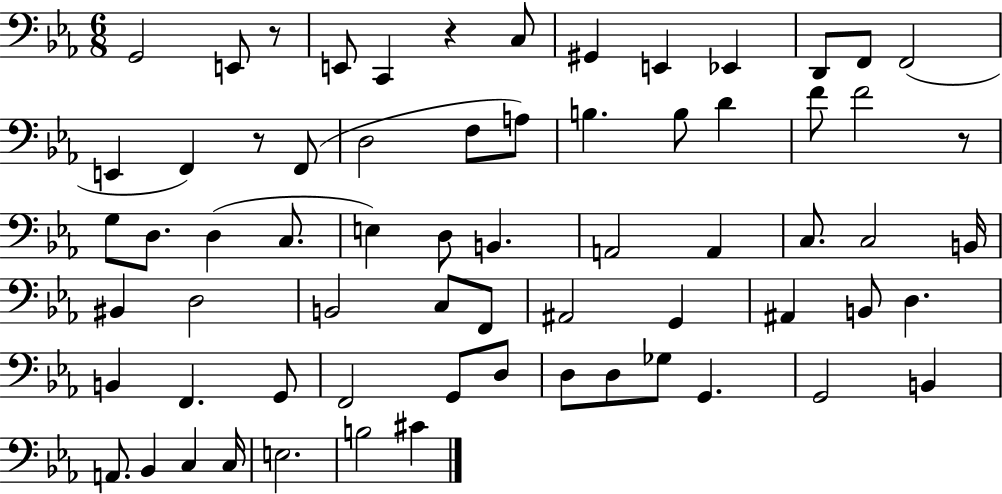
{
  \clef bass
  \numericTimeSignature
  \time 6/8
  \key ees \major
  g,2 e,8 r8 | e,8 c,4 r4 c8 | gis,4 e,4 ees,4 | d,8 f,8 f,2( | \break e,4 f,4) r8 f,8( | d2 f8 a8) | b4. b8 d'4 | f'8 f'2 r8 | \break g8 d8. d4( c8. | e4) d8 b,4. | a,2 a,4 | c8. c2 b,16 | \break bis,4 d2 | b,2 c8 f,8 | ais,2 g,4 | ais,4 b,8 d4. | \break b,4 f,4. g,8 | f,2 g,8 d8 | d8 d8 ges8 g,4. | g,2 b,4 | \break a,8. bes,4 c4 c16 | e2. | b2 cis'4 | \bar "|."
}